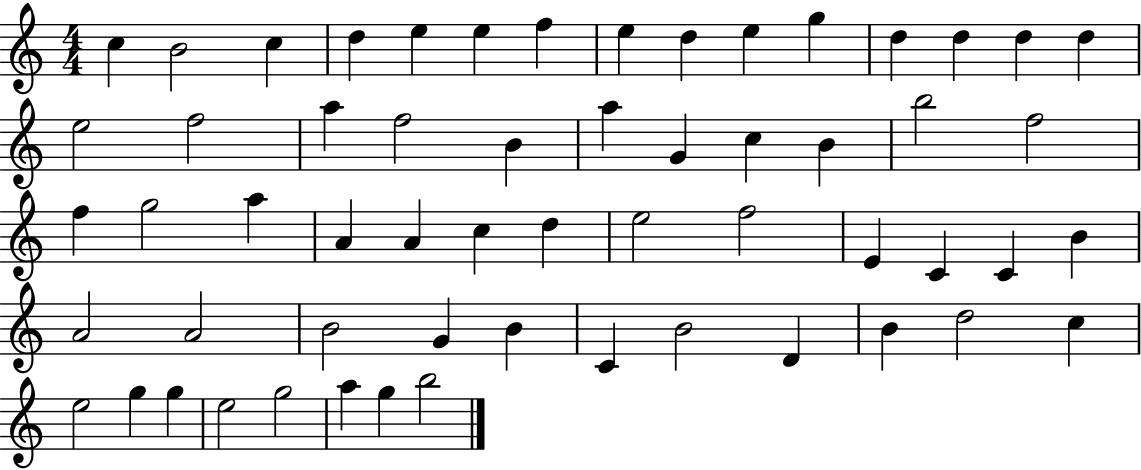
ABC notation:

X:1
T:
M:4/4
L:1/8
K:C
c2 B4 c2 | d2 e2 e2 f2 | e2 d2 e2 g2 | d2 d2 d2 d2 |
e4 f4 | a2 f4 B2 | a2 G2 c2 B2 | b4 f4 |
f2 g4 a2 | A2 A2 c2 d2 | e4 f4 | E2 C2 C2 B2 |
A4 A4 | B4 G2 B2 | C2 B4 D2 | B2 d4 c2 |
e4 g2 g2 | e4 g4 | a2 g2 b4 |]